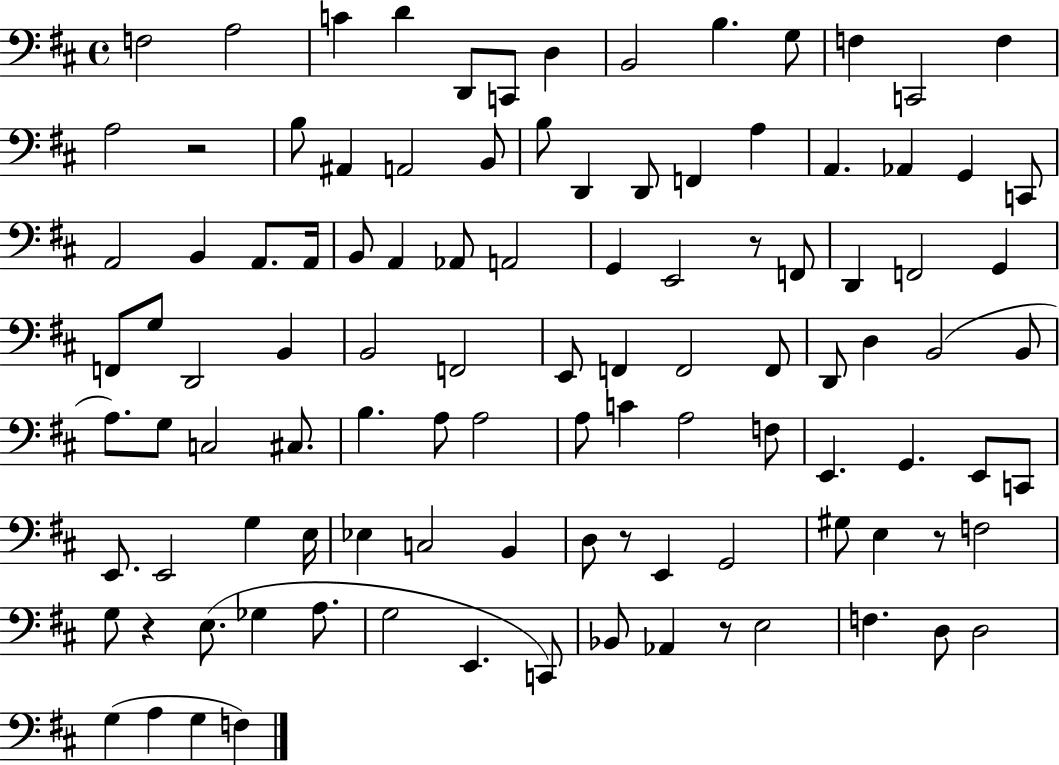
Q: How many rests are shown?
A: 6